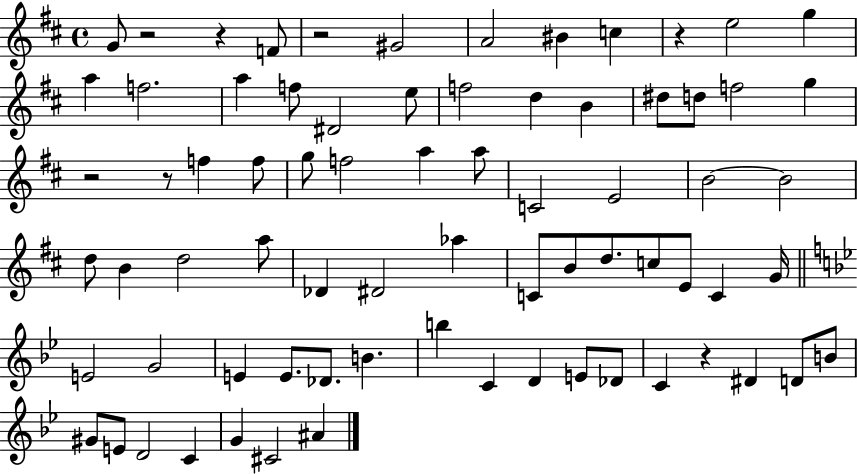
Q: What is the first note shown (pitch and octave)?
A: G4